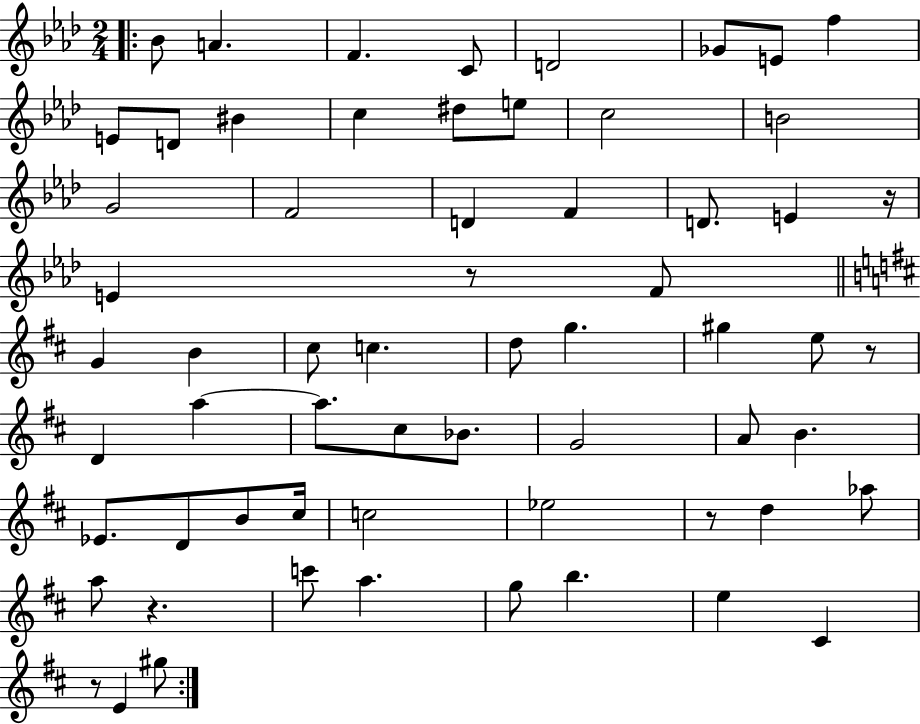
{
  \clef treble
  \numericTimeSignature
  \time 2/4
  \key aes \major
  \repeat volta 2 { \bar ".|:" bes'8 a'4. | f'4. c'8 | d'2 | ges'8 e'8 f''4 | \break e'8 d'8 bis'4 | c''4 dis''8 e''8 | c''2 | b'2 | \break g'2 | f'2 | d'4 f'4 | d'8. e'4 r16 | \break e'4 r8 f'8 | \bar "||" \break \key d \major g'4 b'4 | cis''8 c''4. | d''8 g''4. | gis''4 e''8 r8 | \break d'4 a''4~ | a''8. cis''8 bes'8. | g'2 | a'8 b'4. | \break ees'8. d'8 b'8 cis''16 | c''2 | ees''2 | r8 d''4 aes''8 | \break a''8 r4. | c'''8 a''4. | g''8 b''4. | e''4 cis'4 | \break r8 e'4 gis''8 | }
}